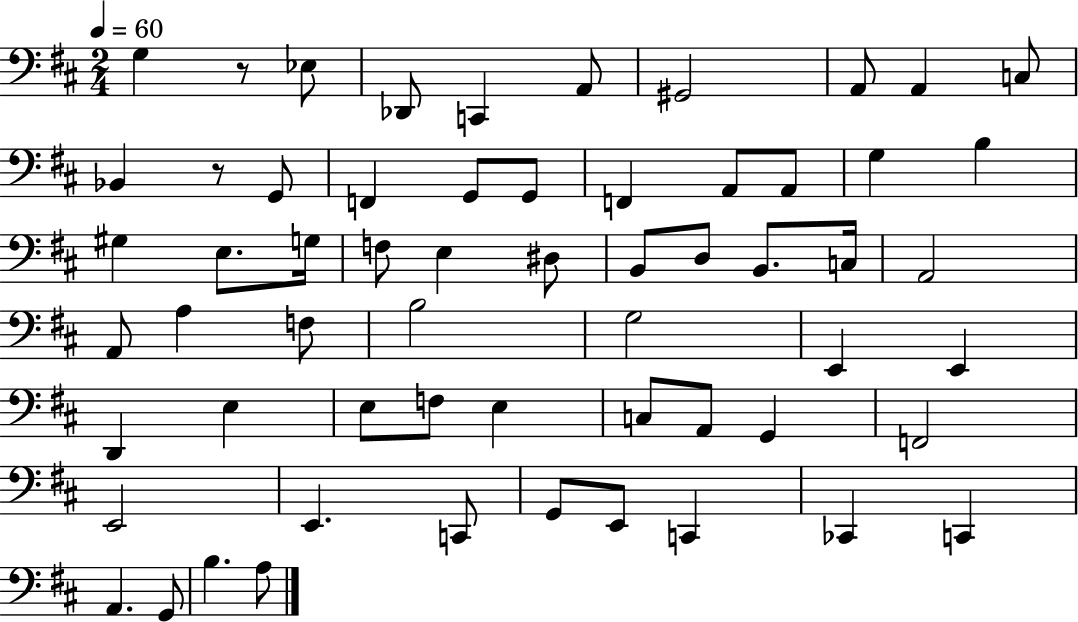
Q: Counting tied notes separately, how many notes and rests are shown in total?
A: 60